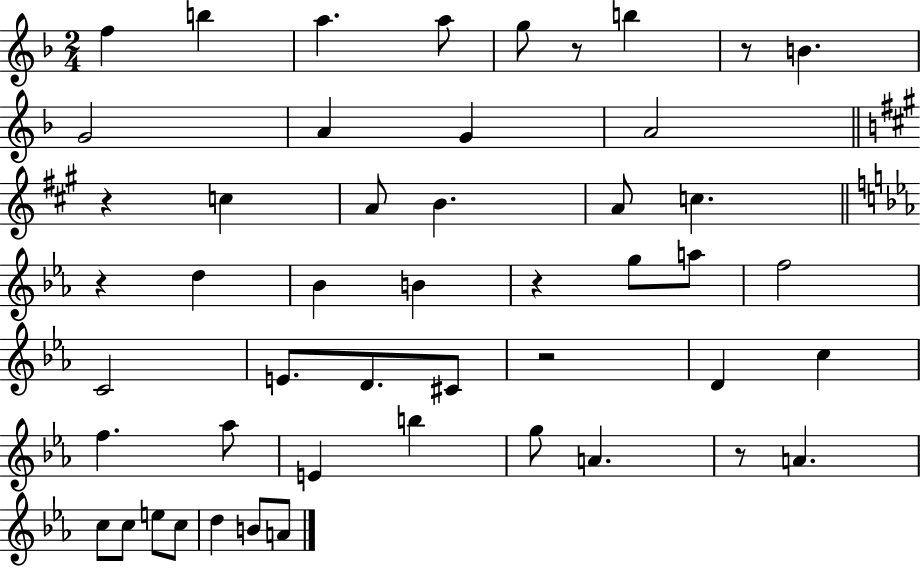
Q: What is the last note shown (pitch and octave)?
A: A4